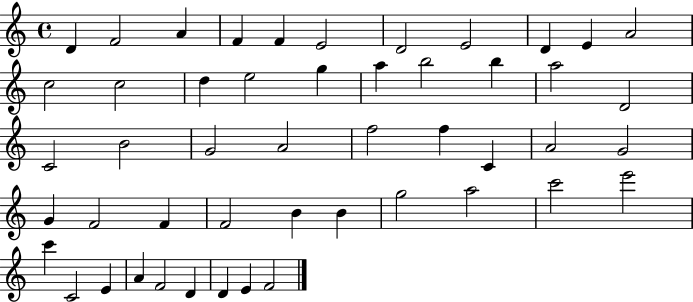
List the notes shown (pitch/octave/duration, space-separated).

D4/q F4/h A4/q F4/q F4/q E4/h D4/h E4/h D4/q E4/q A4/h C5/h C5/h D5/q E5/h G5/q A5/q B5/h B5/q A5/h D4/h C4/h B4/h G4/h A4/h F5/h F5/q C4/q A4/h G4/h G4/q F4/h F4/q F4/h B4/q B4/q G5/h A5/h C6/h E6/h C6/q C4/h E4/q A4/q F4/h D4/q D4/q E4/q F4/h